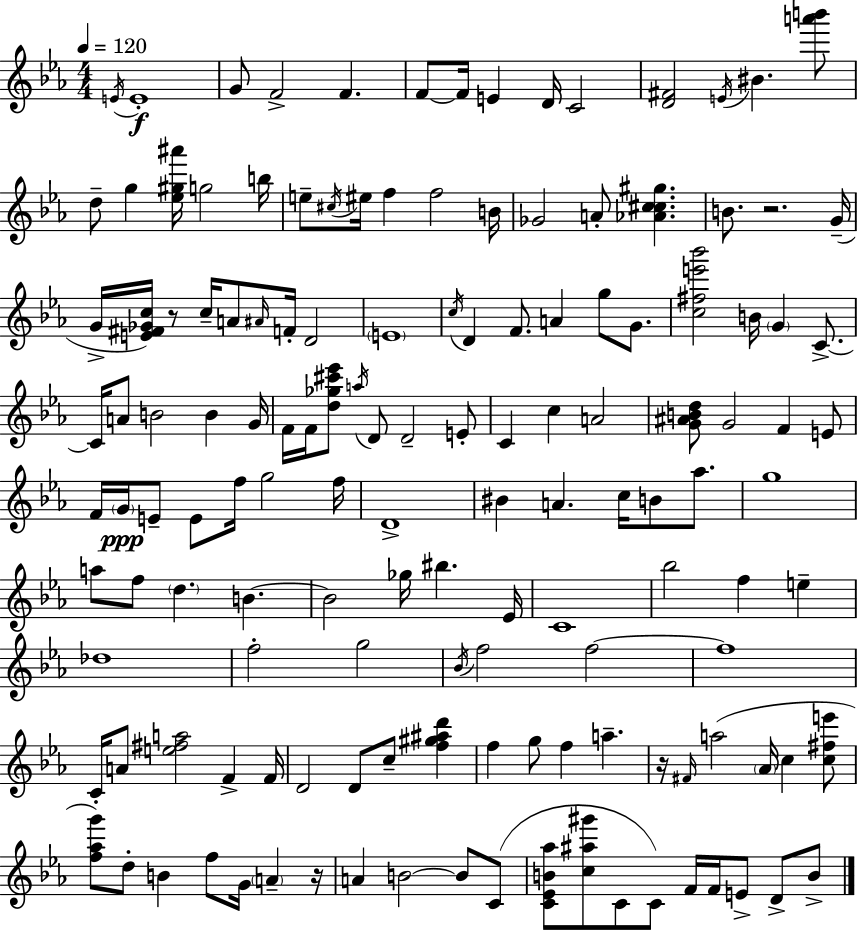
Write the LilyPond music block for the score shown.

{
  \clef treble
  \numericTimeSignature
  \time 4/4
  \key c \minor
  \tempo 4 = 120
  \acciaccatura { e'16 }\f e'1-. | g'8 f'2-> f'4. | f'8~ f'16 e'4 d'16 c'2 | <d' fis'>2 \acciaccatura { e'16 } bis'4. <a''' b'''>8 | \break d''8-- g''4 <ees'' gis'' ais'''>16 g''2 b''16 | e''8-- \acciaccatura { cis''16 } eis''16 f''4 f''2 b'16 | ges'2 a'8-. <aes' cis'' cis'' gis''>4. | b'8. r2. g'16--( | \break g'16-> <e' fis' ges' c''>16) r8 c''16-- a'8 \grace { ais'16 } f'16-. d'2 | \parenthesize e'1 | \acciaccatura { c''16 } d'4 f'8. a'4 g''8 g'8. | <c'' fis'' e''' bes'''>2 b'16 \parenthesize g'4 c'8.->~ | \break c'16 a'8 b'2 b'4 g'16 | f'16 f'16 <d'' ges'' cis''' ees'''>8 \acciaccatura { a''16 } d'8 d'2-- e'8-. | c'4 c''4 a'2 | <g' ais' b' d''>8 g'2 f'4 e'8 | \break f'16 \parenthesize g'16\ppp e'8-- e'8 f''16 g''2 f''16 | d'1-> | bis'4 a'4. c''16 b'8 aes''8. | g''1 | \break a''8 f''8 \parenthesize d''4. b'4.~ | b'2 ges''16 bis''4. ees'16 | c'1 | bes''2 f''4 e''4-- | \break des''1 | f''2-. g''2 | \acciaccatura { bes'16 } f''2 f''2~ | f''1 | \break c'16-. a'8 <e'' fis'' a''>2 f'4-> f'16 | d'2 d'8 c''8-- <f'' gis'' ais'' d'''>4 | f''4 g''8 f''4 a''4.-- | r16 \grace { fis'16 }( a''2 \parenthesize aes'16 c''4 <c'' fis'' e'''>8 | \break <f'' aes'' g'''>8) d''8-. b'4 f''8 g'16 \parenthesize a'4-- r16 | a'4 b'2~ b'8 c'8( | <c' ees' b' aes''>8 <c'' ais'' gis'''>8 c'8 c'8) f'16 f'16 e'8-> d'8-> b'8-> | \bar "|."
}